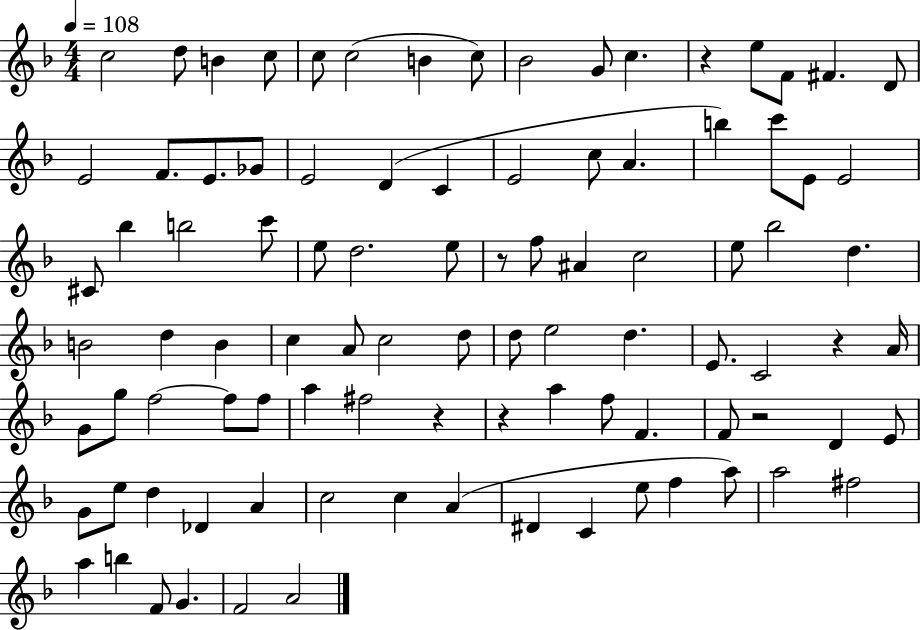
C5/h D5/e B4/q C5/e C5/e C5/h B4/q C5/e Bb4/h G4/e C5/q. R/q E5/e F4/e F#4/q. D4/e E4/h F4/e. E4/e. Gb4/e E4/h D4/q C4/q E4/h C5/e A4/q. B5/q C6/e E4/e E4/h C#4/e Bb5/q B5/h C6/e E5/e D5/h. E5/e R/e F5/e A#4/q C5/h E5/e Bb5/h D5/q. B4/h D5/q B4/q C5/q A4/e C5/h D5/e D5/e E5/h D5/q. E4/e. C4/h R/q A4/s G4/e G5/e F5/h F5/e F5/e A5/q F#5/h R/q R/q A5/q F5/e F4/q. F4/e R/h D4/q E4/e G4/e E5/e D5/q Db4/q A4/q C5/h C5/q A4/q D#4/q C4/q E5/e F5/q A5/e A5/h F#5/h A5/q B5/q F4/e G4/q. F4/h A4/h